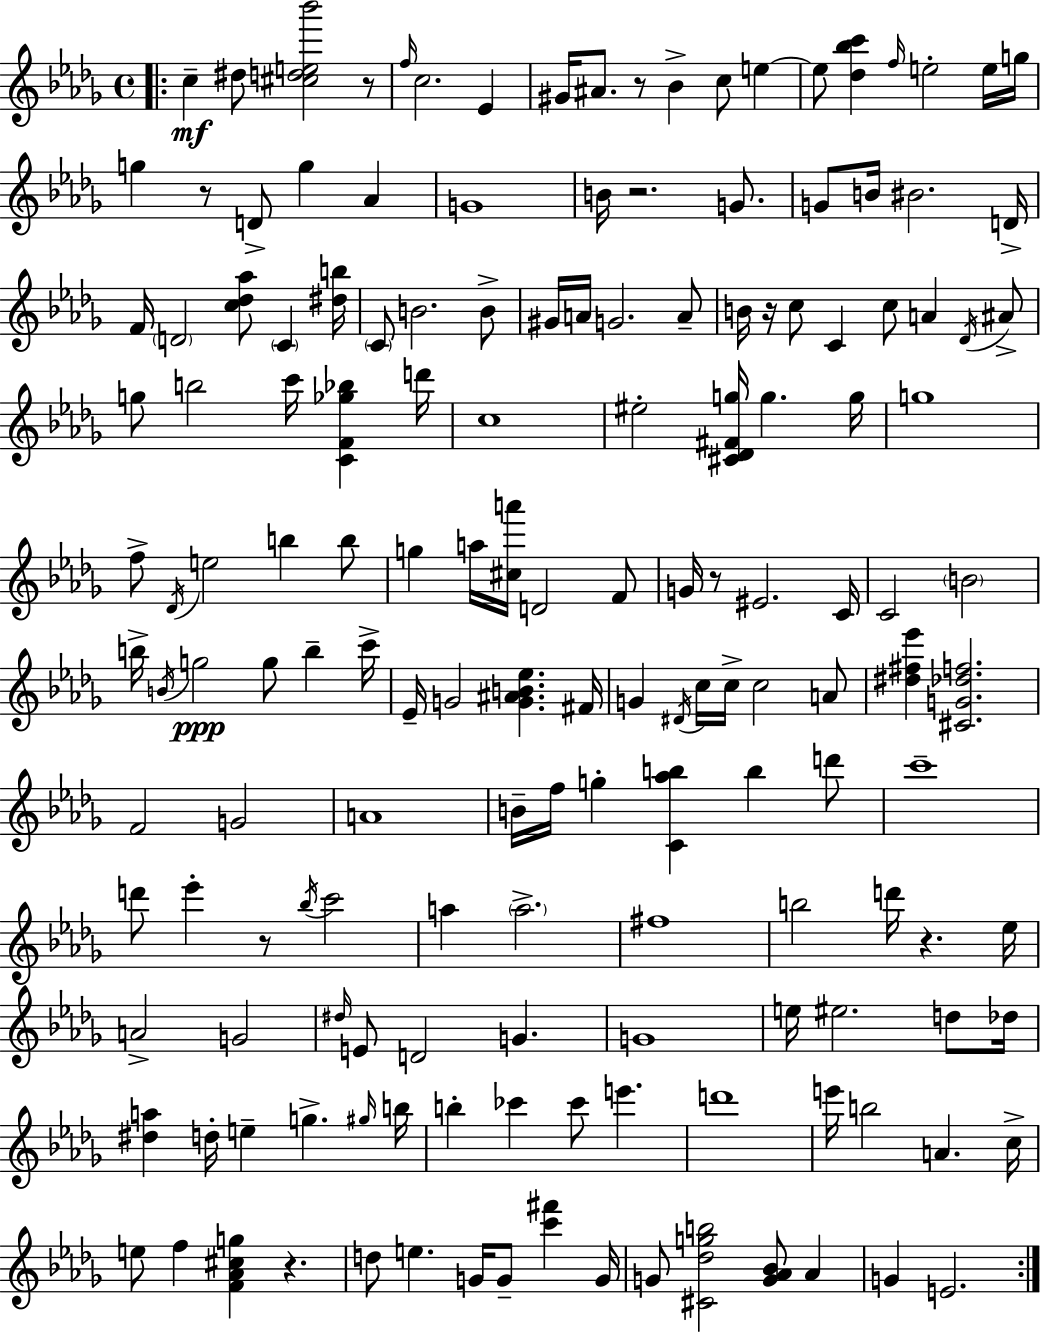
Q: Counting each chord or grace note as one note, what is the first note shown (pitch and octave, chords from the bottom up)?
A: C5